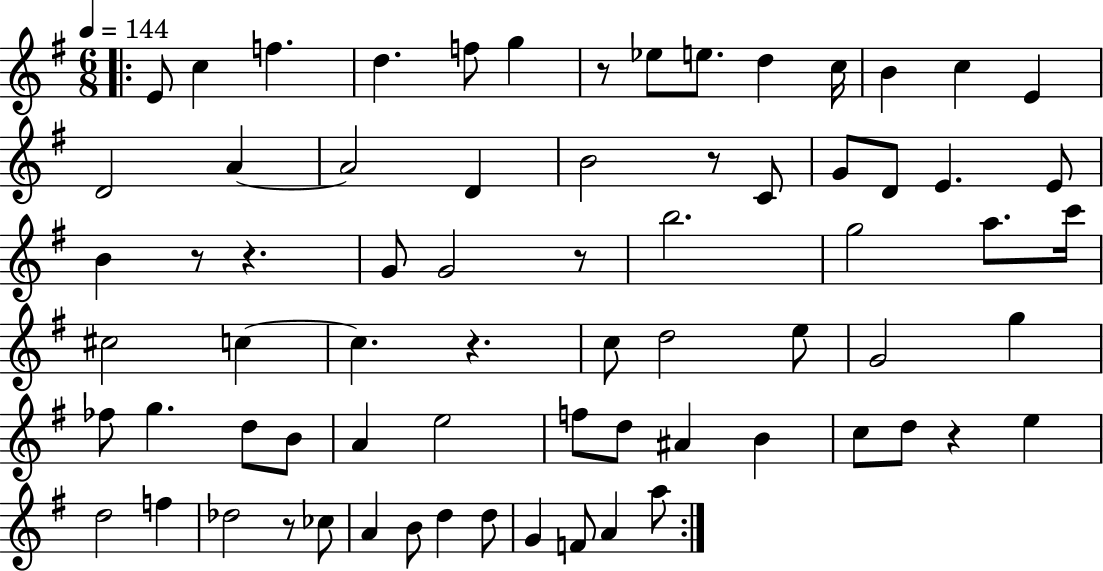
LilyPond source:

{
  \clef treble
  \numericTimeSignature
  \time 6/8
  \key g \major
  \tempo 4 = 144
  \repeat volta 2 { \bar ".|:" e'8 c''4 f''4. | d''4. f''8 g''4 | r8 ees''8 e''8. d''4 c''16 | b'4 c''4 e'4 | \break d'2 a'4~ | a'2 d'4 | b'2 r8 c'8 | g'8 d'8 e'4. e'8 | \break b'4 r8 r4. | g'8 g'2 r8 | b''2. | g''2 a''8. c'''16 | \break cis''2 c''4~ | c''4. r4. | c''8 d''2 e''8 | g'2 g''4 | \break fes''8 g''4. d''8 b'8 | a'4 e''2 | f''8 d''8 ais'4 b'4 | c''8 d''8 r4 e''4 | \break d''2 f''4 | des''2 r8 ces''8 | a'4 b'8 d''4 d''8 | g'4 f'8 a'4 a''8 | \break }
}